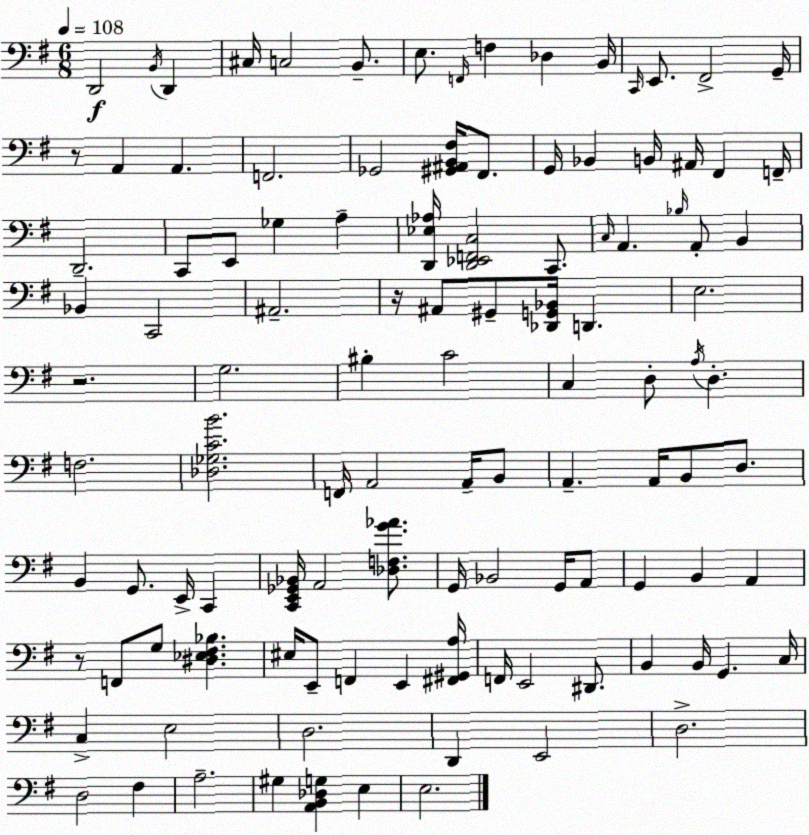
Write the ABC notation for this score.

X:1
T:
M:6/8
L:1/8
Q:1/4=108
K:G clef=bass
!f!D,,4 {/B,,/2} D,,2 | ^C,/2 =C,4 !tenuto!B,,3/2 | E,3/2 {=F,,/2} =F,2 _D,2 B,,/2 | {C,,/2} E,,3/2 !accent!F,,4 !tenuto!G,,/2 |
z A,,2 A,,3 | =F,,6 | _G,,4 [^G,,^A,,B,,F,]/2 F,,3/2 | G,,/2 _B,,2 =B,,/2 ^A,,/2 F,,2 !tenuto!=F,,/2 |
!tenuto!D,,6 | C,, E,, _G,2 !tenuto!A,2 | [D,,_E,_A,]/2 [D,,_E,,=F,,C,]4 C,,3/2 | {C,/2} A,,3 {_B,/2} .A,, =B,,2 |
_B,,2 C,,4 | !tenuto!^A,,6 | z/2 ^A,, !tenuto!^G,, [_D,,=G,,_B,,]/2 =D,,3 | E,6 |
z6 | G,6 | .^B,2 C4 | C,2 .D, {/A,/2} .D,3 |
=F,6 | [_D,_G,CB]6 | =F,,/2 A,,4 !tenuto!A,,/2 B,, | !tenuto!A,,3 A,,/2 B,, D,3/2 |
B,,2 G,,3/2 !accent!E,,/2 C,,2 | [C,,E,,_G,,_B,,]/2 A,,4 [_D,=F,=G_A]3/2 | G,,/2 _B,,4 G,,/2 A,, | G,,2 B,,2 A,,2 |
z =F,, G, [^D,_E,^F,_B,]3 | ^E,/2 !tenuto!=E,, =F,,2 =E,,2 [^F,,^G,,A,]/2 | =F,,/2 E,,4 ^D,,3/2 | B,,2 B,,/2 G,,3 C,/2 |
!accent!C,2 E,4 | D,6 | D,,2 E,,4 | !accent!D,6 |
D,4 F,2 | !tenuto!A,6 | ^G,2 [A,,B,,_D,=G,]2 E,2 | E,6 |]